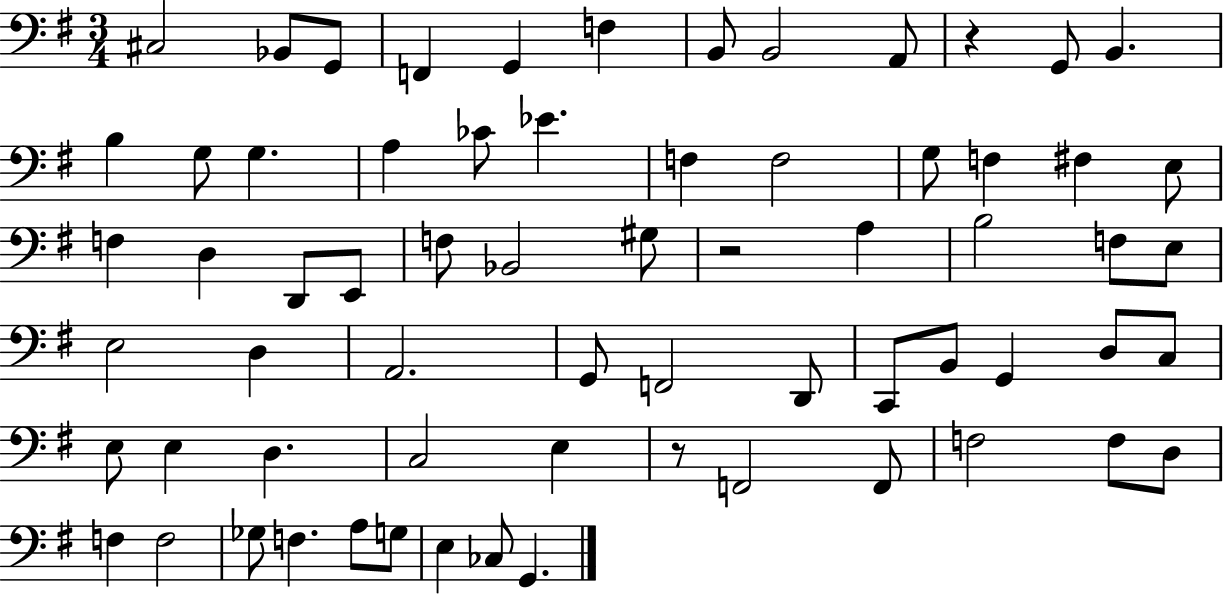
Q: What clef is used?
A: bass